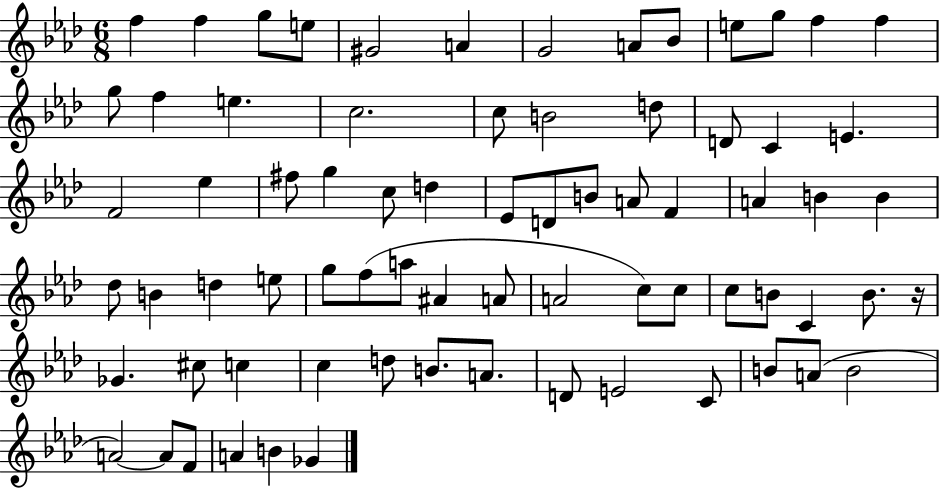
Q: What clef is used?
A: treble